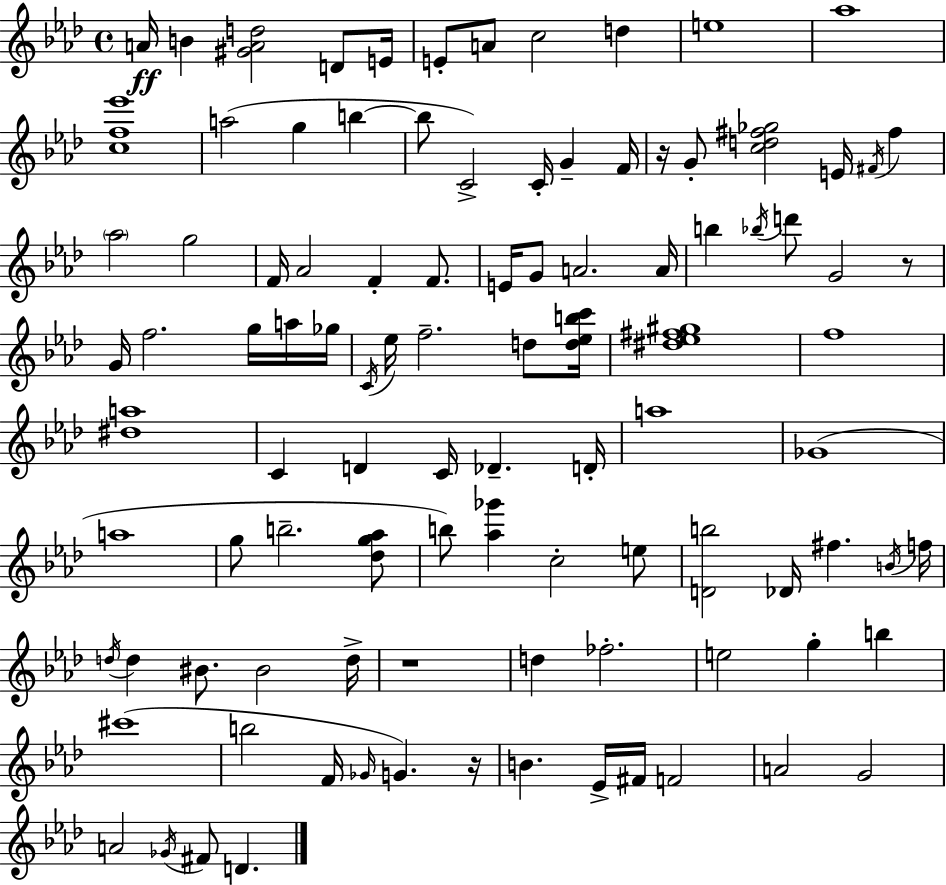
{
  \clef treble
  \time 4/4
  \defaultTimeSignature
  \key f \minor
  a'16\ff b'4 <gis' a' d''>2 d'8 e'16 | e'8-. a'8 c''2 d''4 | e''1 | aes''1 | \break <c'' f'' ees'''>1 | a''2( g''4 b''4~ | b''8 c'2->) c'16-. g'4-- f'16 | r16 g'8-. <c'' d'' fis'' ges''>2 e'16 \acciaccatura { fis'16 } fis''4 | \break \parenthesize aes''2 g''2 | f'16 aes'2 f'4-. f'8. | e'16 g'8 a'2. a'16 | b''4 \acciaccatura { bes''16 } d'''8 g'2 r8 | \break g'16 f''2. g''16 a''16 ges''16 | \acciaccatura { c'16 } ees''16 f''2.-- d''8 <d'' ees'' b'' c'''>16 | <dis'' ees'' fis'' gis''>1 | f''1 | \break <dis'' a''>1 | c'4 d'4 c'16 des'4.-- d'16-. | a''1 | ges'1( | \break a''1 | g''8 b''2.-- <des'' g'' aes''>8 | b''8) <aes'' ges'''>4 c''2-. e''8 | <d' b''>2 des'16 fis''4. \acciaccatura { b'16 } f''16 | \break \acciaccatura { d''16 } d''4 bis'8. bis'2 d''16-> | r1 | d''4 fes''2.-. | e''2 g''4-. b''4 | \break cis'''1( | b''2 f'16 \grace { ges'16 } g'4.) r16 | b'4. ees'16-> fis'16 f'2 | a'2 g'2 | \break a'2 \acciaccatura { ges'16 } fis'8 d'4. | \bar "|."
}